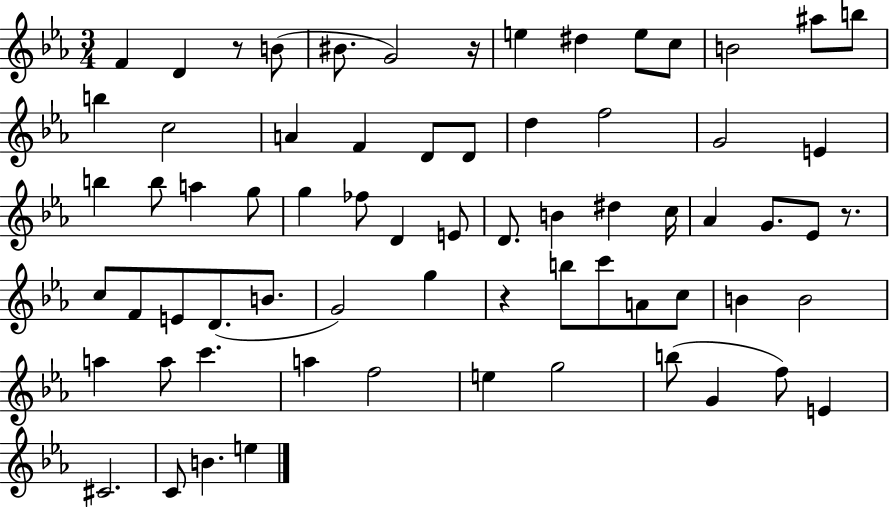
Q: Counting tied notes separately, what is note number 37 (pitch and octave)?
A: Eb4